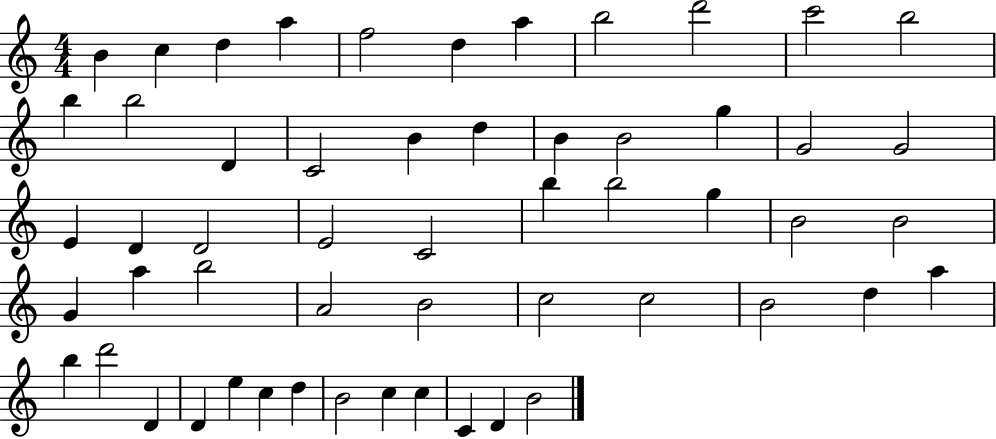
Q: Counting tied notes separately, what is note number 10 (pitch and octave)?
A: C6